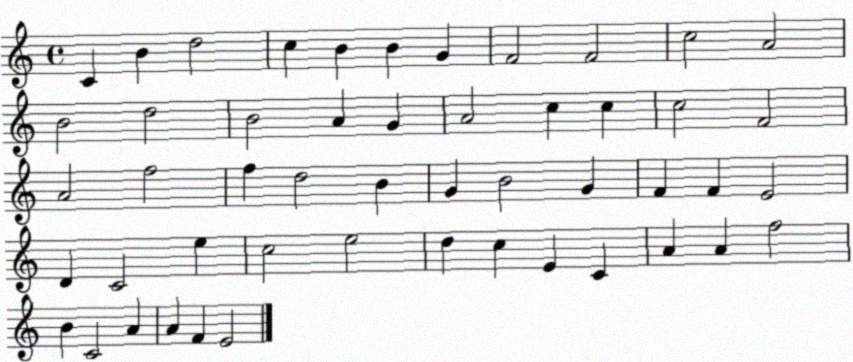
X:1
T:
M:C
L:1/8
K:C
C2 B2 d4 | c2 B2 B2 G2 | F4 F4 | c4 A4 |
B4 d4 | B4 A2 G2 | A4 c2 c2 | c4 F4 |
A4 f4 | f2 d4 B2 | G2 B4 G2 | F2 F2 E4 |
D2 C4 e2 | c4 e4 | d2 c2 E2 C2 | A2 A2 f4 |
B2 C4 A2 | A2 F2 E4 |]